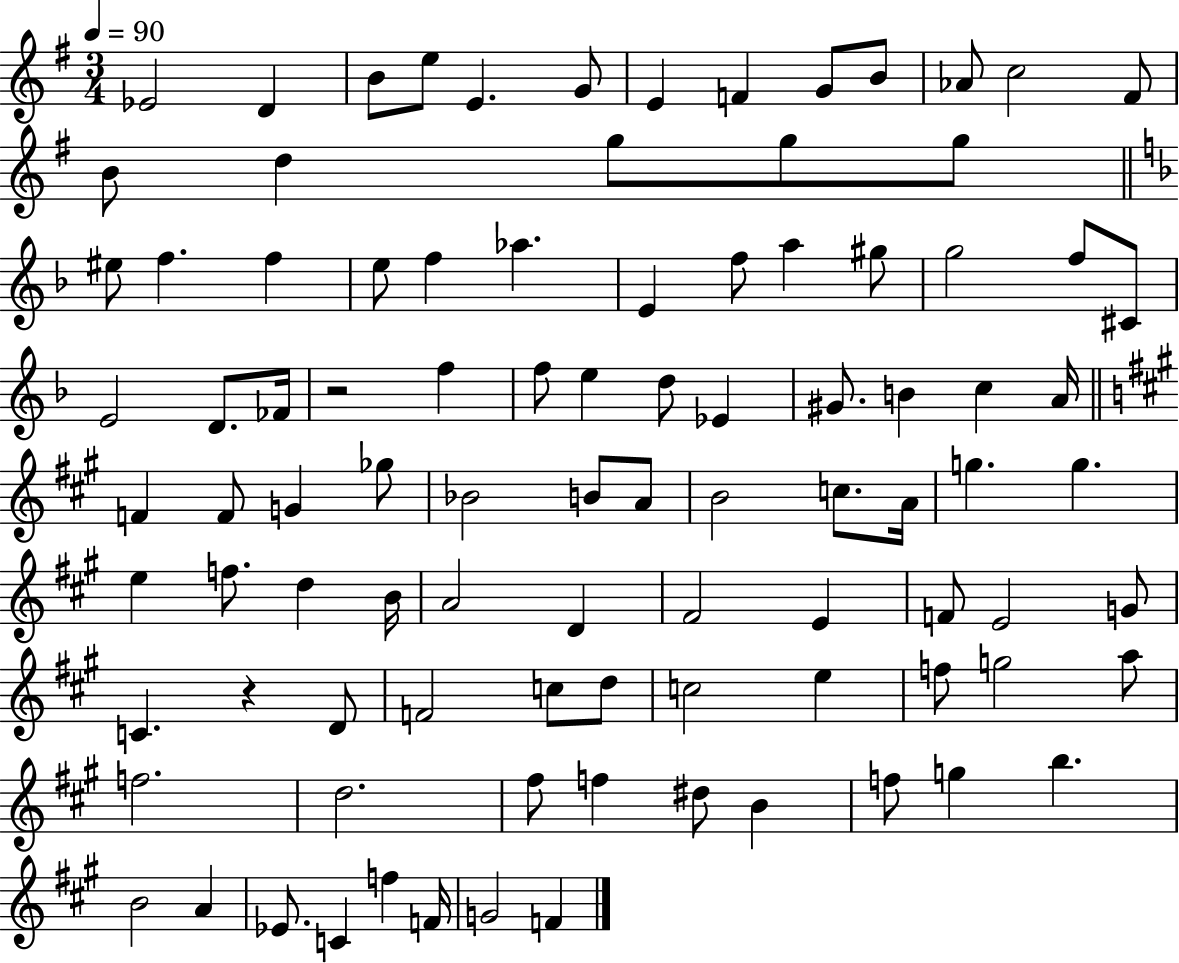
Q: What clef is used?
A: treble